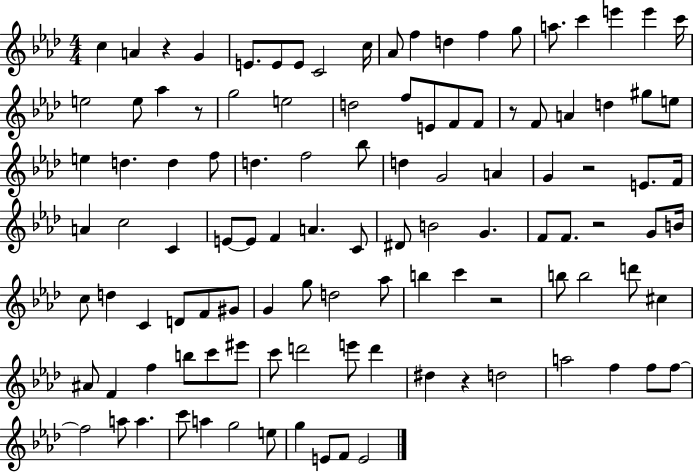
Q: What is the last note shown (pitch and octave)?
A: E4